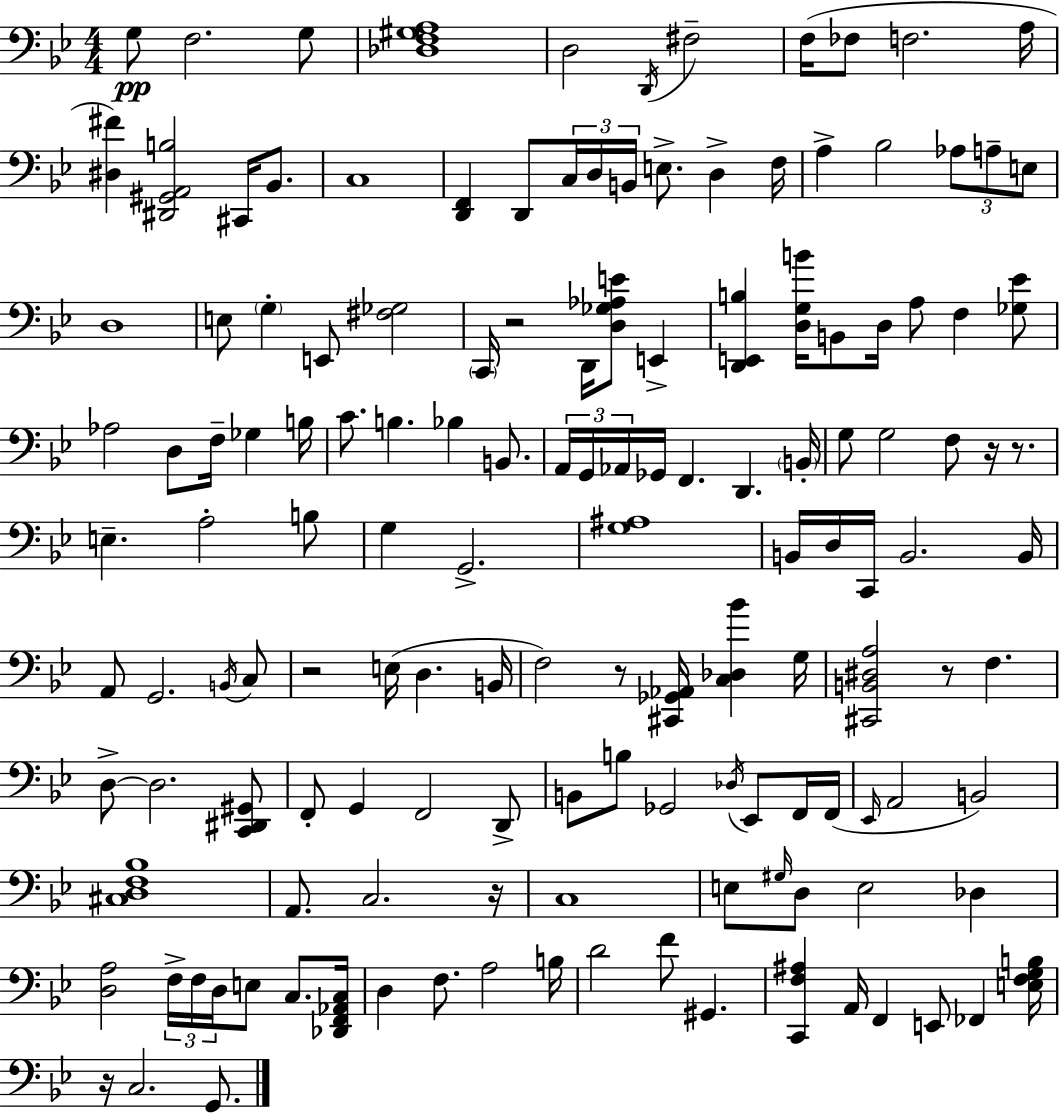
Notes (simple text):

G3/e F3/h. G3/e [Db3,F3,G#3,A3]/w D3/h {D2/s} F#3/h F3/s Fb3/e F3/h. A3/s [D#3,F#4]/q [D#2,G#2,A2,B3]/h C#2/s Bb2/e. C3/w [D2,F2]/q D2/e 3(C3/s D3/s B2/s) E3/e. D3/q F3/s A3/q Bb3/h 3(Ab3/e A3/e E3/e) D3/w E3/e G3/q E2/e [F#3,Gb3]/h C2/s R/h D2/s [D3,Gb3,Ab3,E4]/e E2/q [D2,E2,B3]/q [D3,G3,B4]/s B2/e D3/s A3/e F3/q [Gb3,Eb4]/e Ab3/h D3/e F3/s Gb3/q B3/s C4/e. B3/q. Bb3/q B2/e. 3(A2/s G2/s Ab2/s) Gb2/s F2/q. D2/q. B2/s G3/e G3/h F3/e R/s R/e. E3/q. A3/h B3/e G3/q G2/h. [G3,A#3]/w B2/s D3/s C2/s B2/h. B2/s A2/e G2/h. {B2/s} C3/e R/h E3/s D3/q. B2/s F3/h R/e [C#2,Gb2,Ab2]/s [C3,Db3,Bb4]/q G3/s [C#2,B2,D#3,A3]/h R/e F3/q. D3/e D3/h. [C2,D#2,G#2]/e F2/e G2/q F2/h D2/e B2/e B3/e Gb2/h {Db3/s} Eb2/e F2/s F2/s {Eb2/s} A2/h B2/h [C#3,D3,F3,Bb3]/w A2/e. C3/h. R/s C3/w E3/e {G#3/s} D3/e E3/h Db3/q [D3,A3]/h 3(F3/s F3/s D3/s) E3/e C3/e. [Db2,F2,Ab2,C3]/s D3/q F3/e. A3/h B3/s D4/h F4/e G#2/q. [C2,F3,A#3]/q A2/s F2/q E2/e Fb2/q [E3,F3,G3,B3]/s R/s C3/h. G2/e.